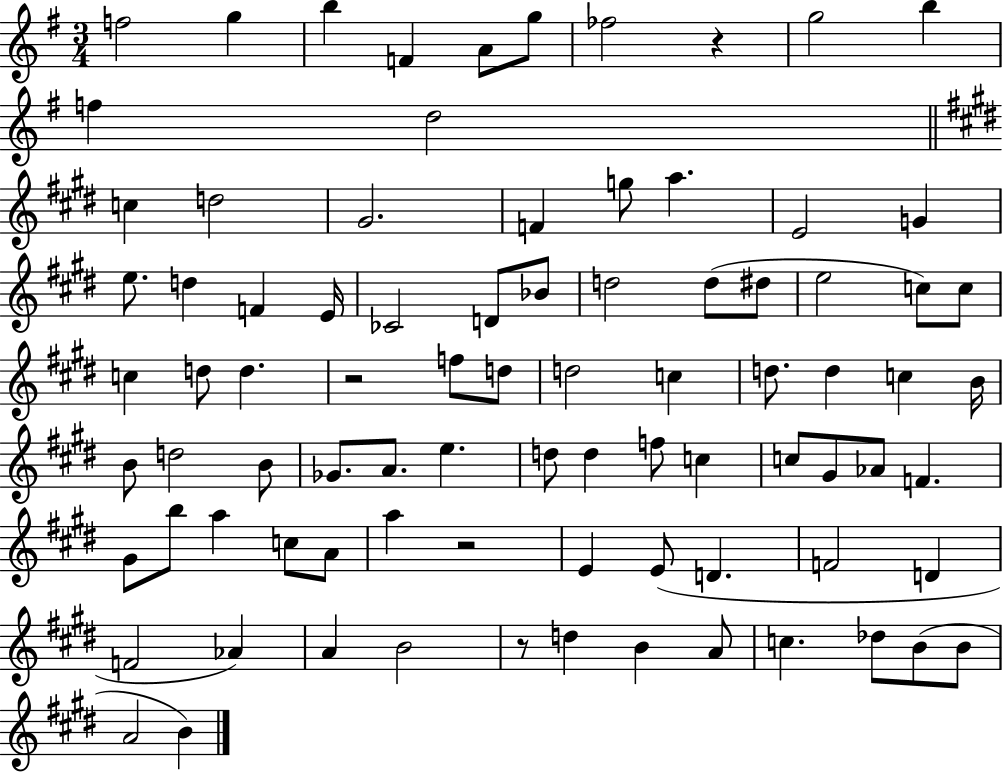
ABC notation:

X:1
T:
M:3/4
L:1/8
K:G
=f4 g2 | b2 =F2 A g | _f4 z2 | g4 b2 |
=f2 d4 ||
K:E
=c2 =d4 | G6 | =F2 =g a3 | E4 =G2 |
e3/2 =d2 =F2 E/2 | _C4 =D _B | =d4 (=d ^d | e4 =c) =c |
=c2 =d =d3 | z4 =f =d | =d4 =c2 | =d3/2 =d2 =c2 B/2 |
B =d4 B | _G3/2 A3/2 e3 | =d =d2 =f =c2 | =c G _A =F3 |
G b a2 =c A | a2 z4 | E2 (E =D3 | =F4 =D2 |
=F4 _A2) | A2 B4 | z =d2 B2 A | =c3 _d (B B |
A4 B2) |]